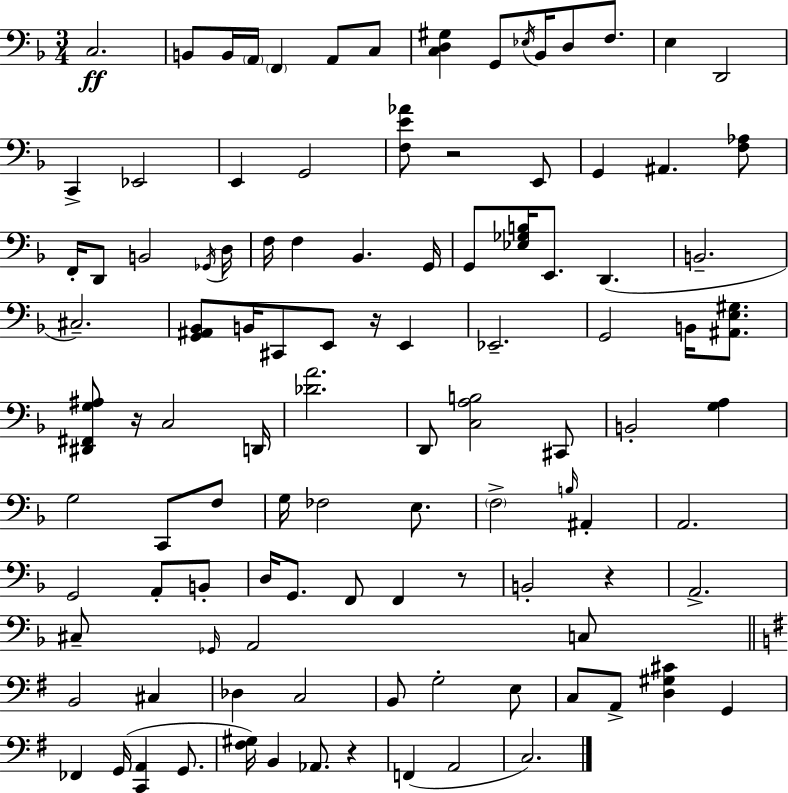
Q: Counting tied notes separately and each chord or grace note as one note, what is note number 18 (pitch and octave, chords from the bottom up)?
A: E2